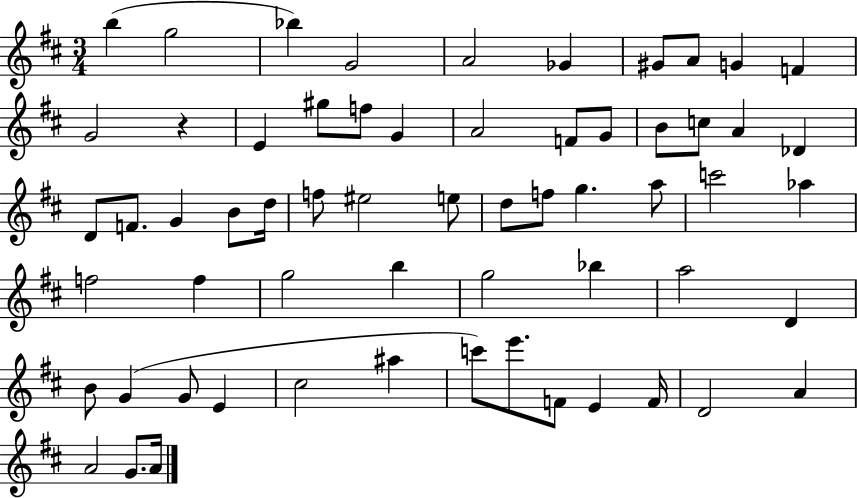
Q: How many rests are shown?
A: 1